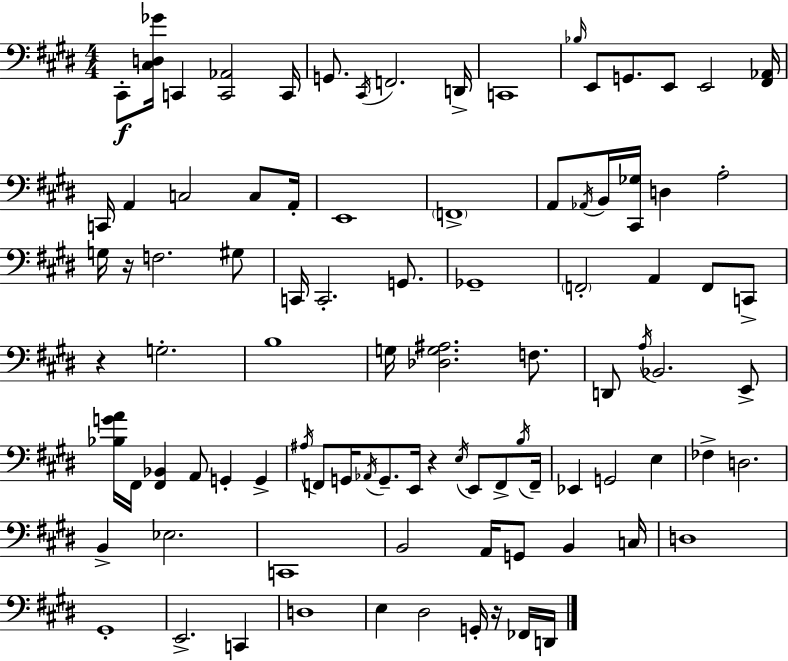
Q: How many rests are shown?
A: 4